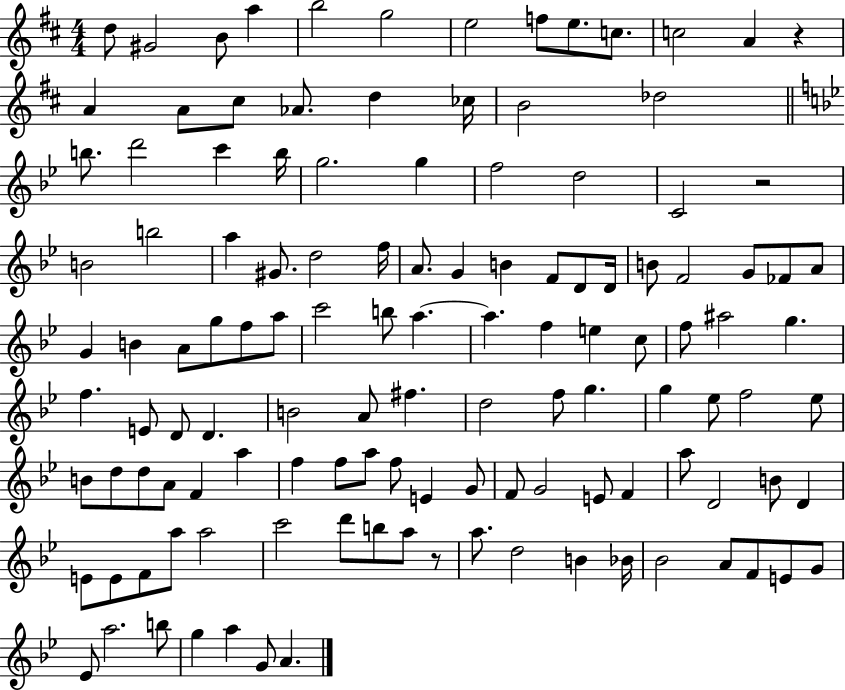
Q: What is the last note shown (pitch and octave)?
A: A4